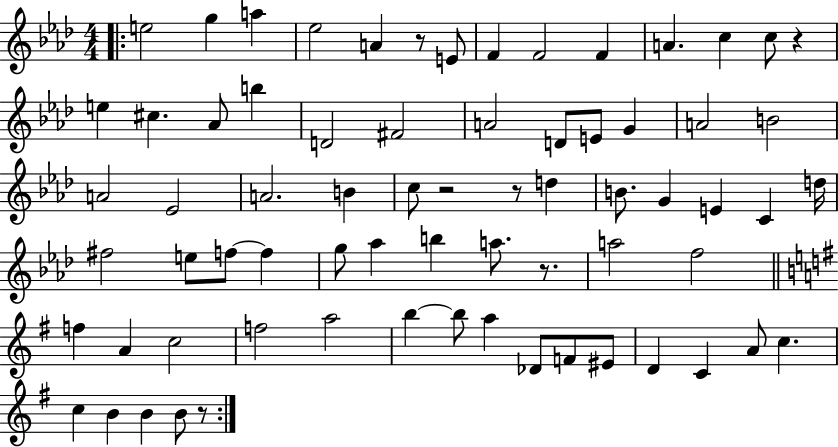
{
  \clef treble
  \numericTimeSignature
  \time 4/4
  \key aes \major
  \repeat volta 2 { \bar ".|:" e''2 g''4 a''4 | ees''2 a'4 r8 e'8 | f'4 f'2 f'4 | a'4. c''4 c''8 r4 | \break e''4 cis''4. aes'8 b''4 | d'2 fis'2 | a'2 d'8 e'8 g'4 | a'2 b'2 | \break a'2 ees'2 | a'2. b'4 | c''8 r2 r8 d''4 | b'8. g'4 e'4 c'4 d''16 | \break fis''2 e''8 f''8~ f''4 | g''8 aes''4 b''4 a''8. r8. | a''2 f''2 | \bar "||" \break \key g \major f''4 a'4 c''2 | f''2 a''2 | b''4~ b''8 a''4 des'8 f'8 eis'8 | d'4 c'4 a'8 c''4. | \break c''4 b'4 b'4 b'8 r8 | }
}